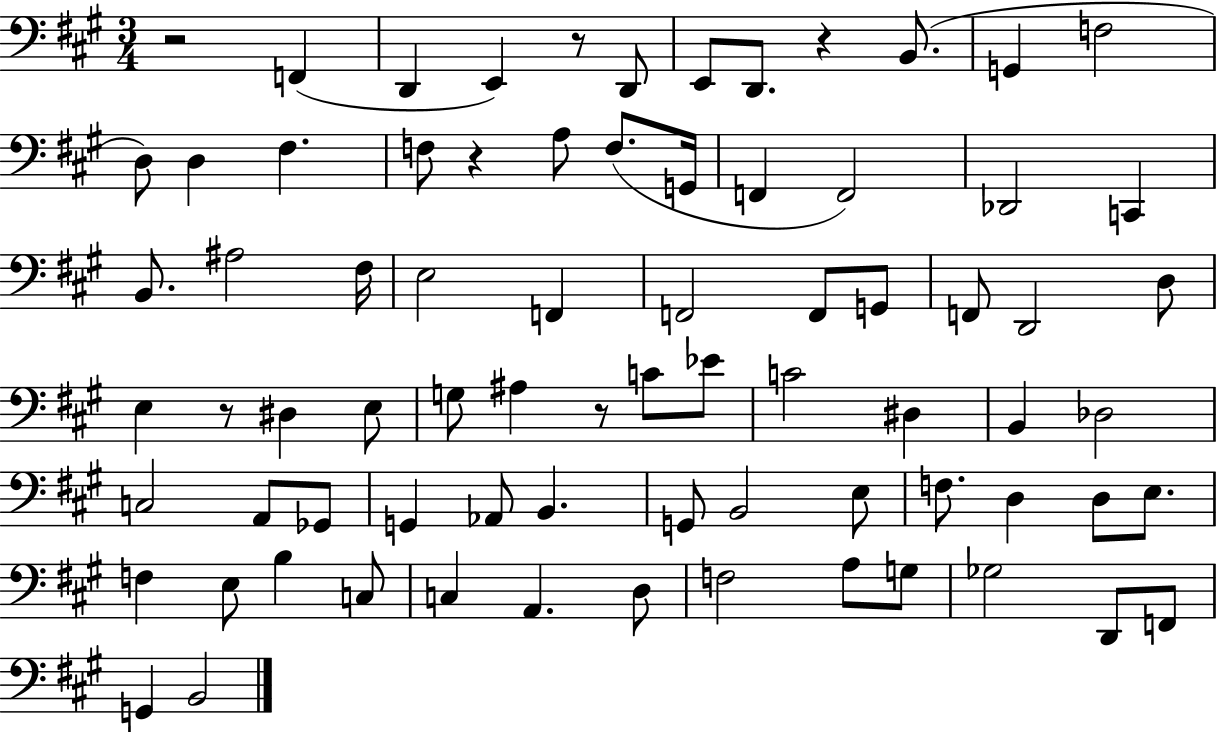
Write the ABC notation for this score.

X:1
T:
M:3/4
L:1/8
K:A clef=bass
z4 (=F,,2 | D,,2 E,,2) z D,, | E,, D,,3/2 z2 (B,,3/2 | =G,,2 =F,4 |
D,) D,2 F,3 | =F, z2 A, (=F,3/2 =G,,/2 | =F,,2 =F,,4) | _D,,4 =C,,2 |
B,,3/2 ^A,4 F,/2 | E,4 =F,,2 | =F,,4 =F,, =G,, | =F,, D,,4 D, |
E,2 z ^D,2 E, | =G, ^A,2 z =C _E | =C4 ^D,2 | B,,2 _D,4 |
=C,4 A,, _G,, | =G,,2 _A,, B,,3 | =G,, B,,4 E, | =F,3/2 D,2 D, E,3/2 |
=F,2 E, B,2 =C, | =C,2 A,,3 D, | =F,4 A, =G, | _G,4 D,, =F,, |
=G,,2 B,,4 |]